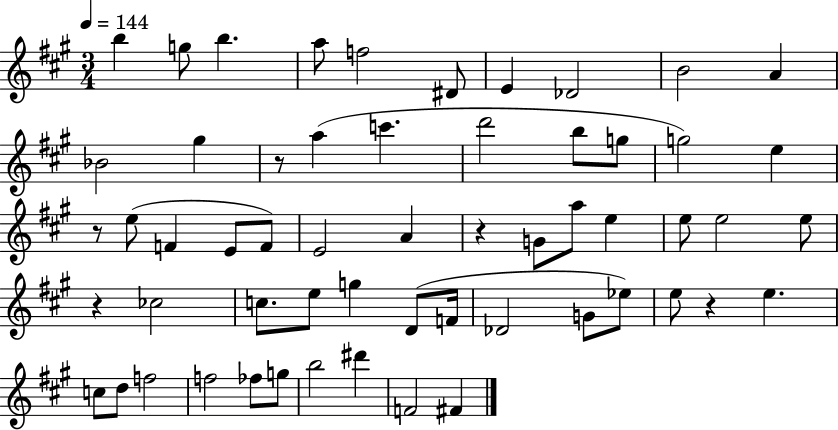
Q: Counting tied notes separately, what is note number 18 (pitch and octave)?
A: G5